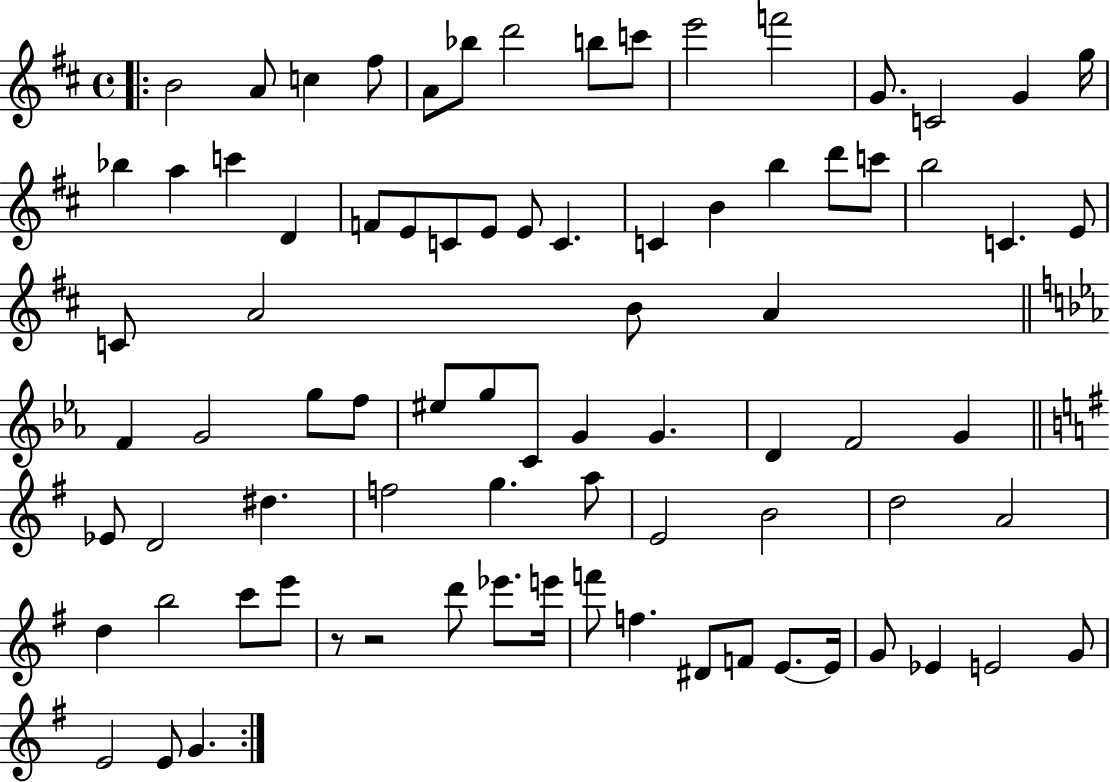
{
  \clef treble
  \time 4/4
  \defaultTimeSignature
  \key d \major
  \repeat volta 2 { \bar ".|:" b'2 a'8 c''4 fis''8 | a'8 bes''8 d'''2 b''8 c'''8 | e'''2 f'''2 | g'8. c'2 g'4 g''16 | \break bes''4 a''4 c'''4 d'4 | f'8 e'8 c'8 e'8 e'8 c'4. | c'4 b'4 b''4 d'''8 c'''8 | b''2 c'4. e'8 | \break c'8 a'2 b'8 a'4 | \bar "||" \break \key c \minor f'4 g'2 g''8 f''8 | eis''8 g''8 c'8 g'4 g'4. | d'4 f'2 g'4 | \bar "||" \break \key g \major ees'8 d'2 dis''4. | f''2 g''4. a''8 | e'2 b'2 | d''2 a'2 | \break d''4 b''2 c'''8 e'''8 | r8 r2 d'''8 ees'''8. e'''16 | f'''8 f''4. dis'8 f'8 e'8.~ e'16 | g'8 ees'4 e'2 g'8 | \break e'2 e'8 g'4. | }
}